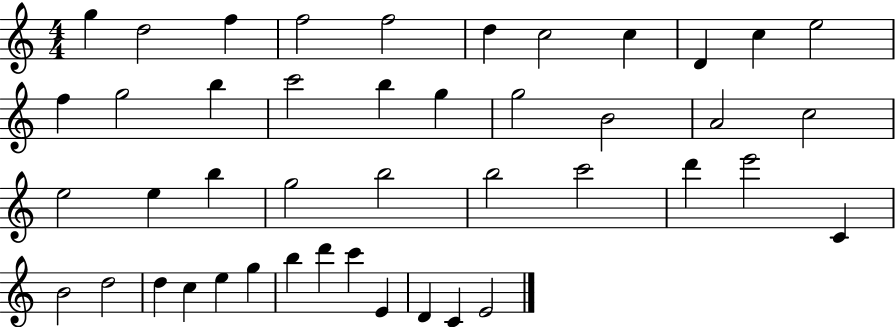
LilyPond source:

{
  \clef treble
  \numericTimeSignature
  \time 4/4
  \key c \major
  g''4 d''2 f''4 | f''2 f''2 | d''4 c''2 c''4 | d'4 c''4 e''2 | \break f''4 g''2 b''4 | c'''2 b''4 g''4 | g''2 b'2 | a'2 c''2 | \break e''2 e''4 b''4 | g''2 b''2 | b''2 c'''2 | d'''4 e'''2 c'4 | \break b'2 d''2 | d''4 c''4 e''4 g''4 | b''4 d'''4 c'''4 e'4 | d'4 c'4 e'2 | \break \bar "|."
}